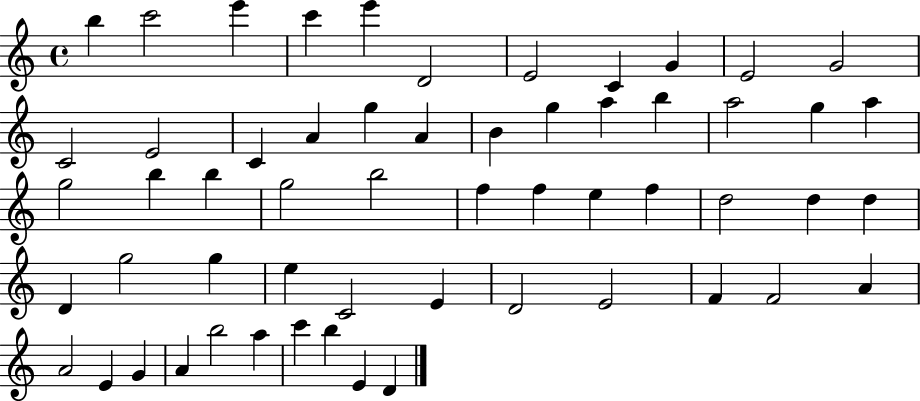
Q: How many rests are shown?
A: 0